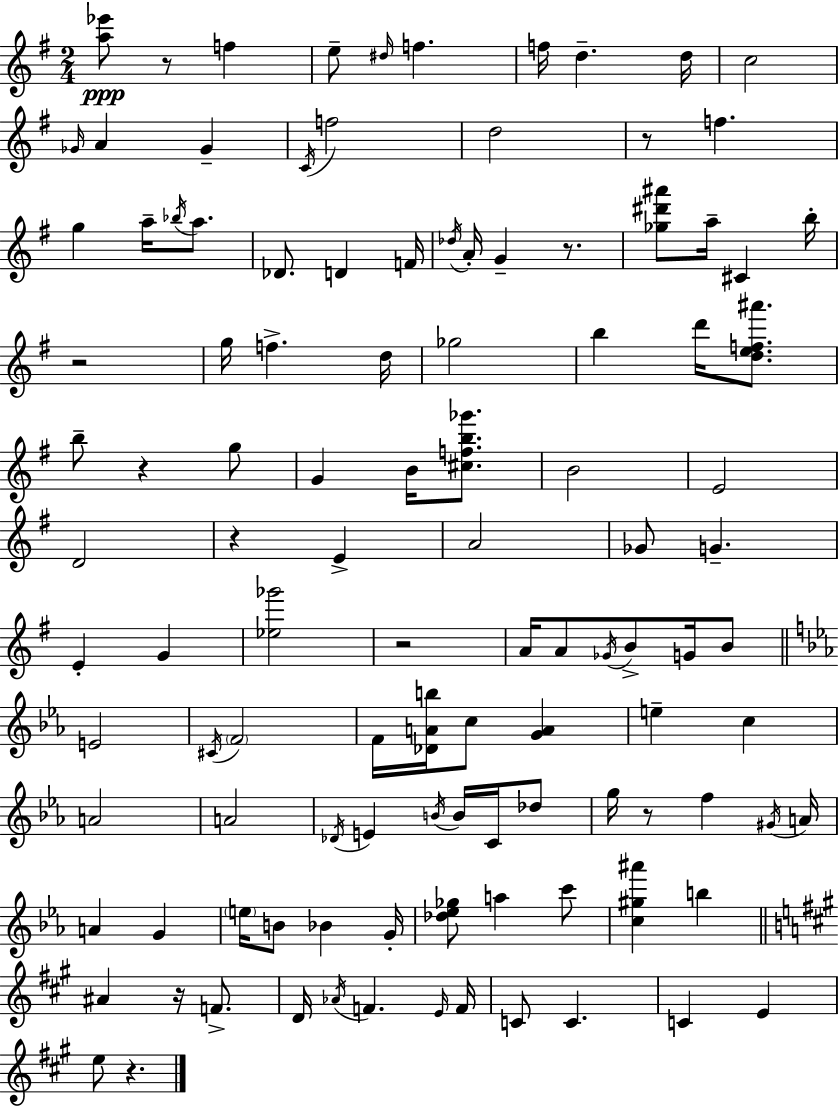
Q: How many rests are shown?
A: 10